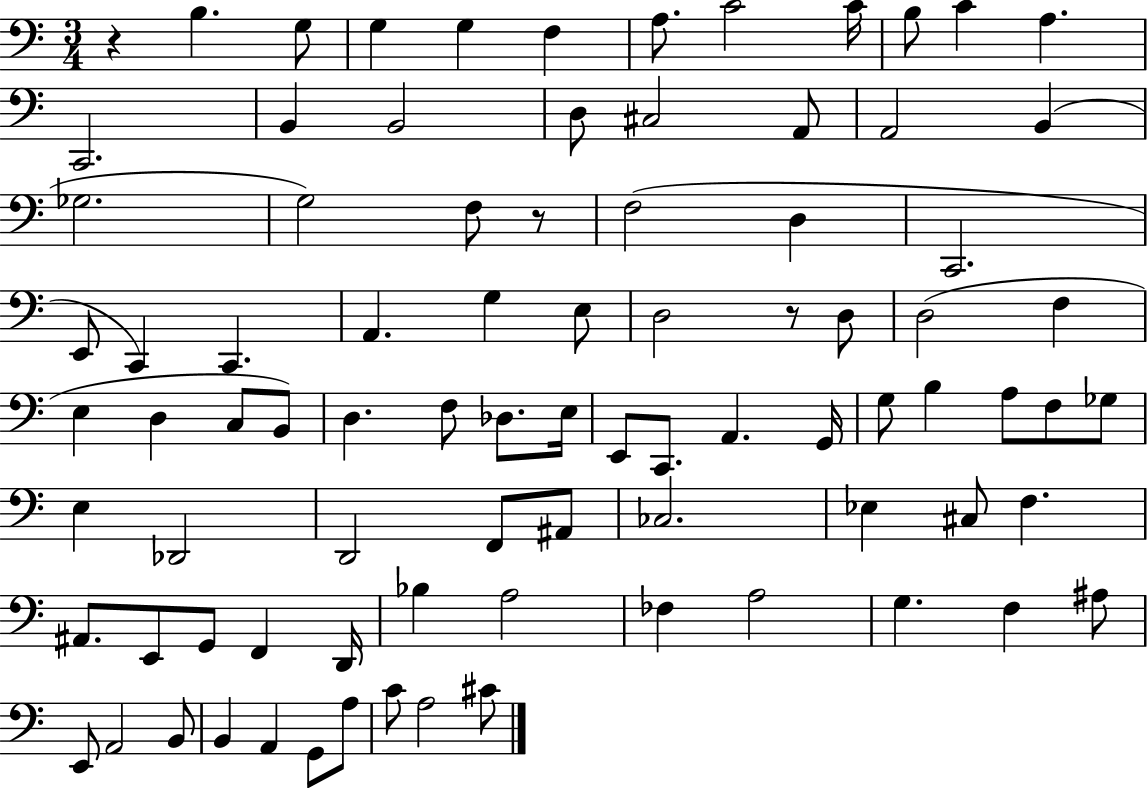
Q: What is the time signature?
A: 3/4